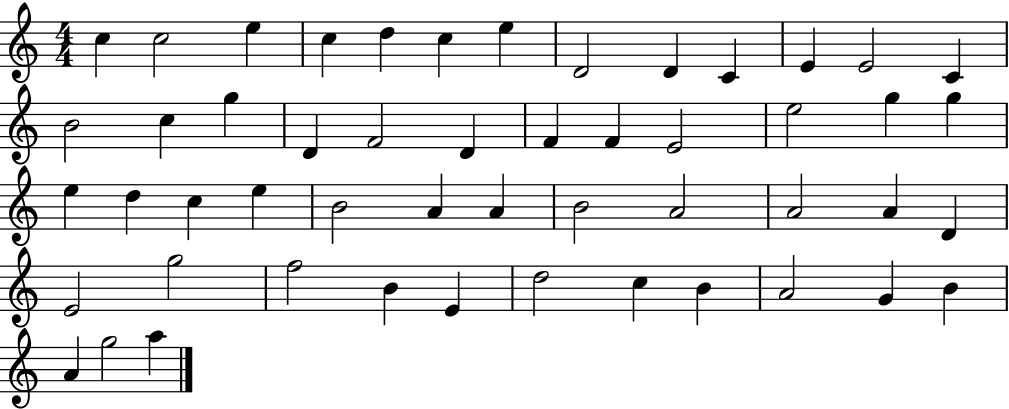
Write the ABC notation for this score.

X:1
T:
M:4/4
L:1/8
K:C
c2 c4 e2 | c2 d2 c2 e2 | D4 D2 C2 | E2 E4 C2 |
B4 c2 g2 | D2 F4 D2 | F2 F2 E4 | e4 g2 g2 |
e2 d2 c2 e2 | B4 A2 A2 | B4 A4 | A4 A2 D2 |
E4 g4 | f4 B2 E2 | d4 c2 B2 | A4 G2 B2 |
A2 g4 a2 |]